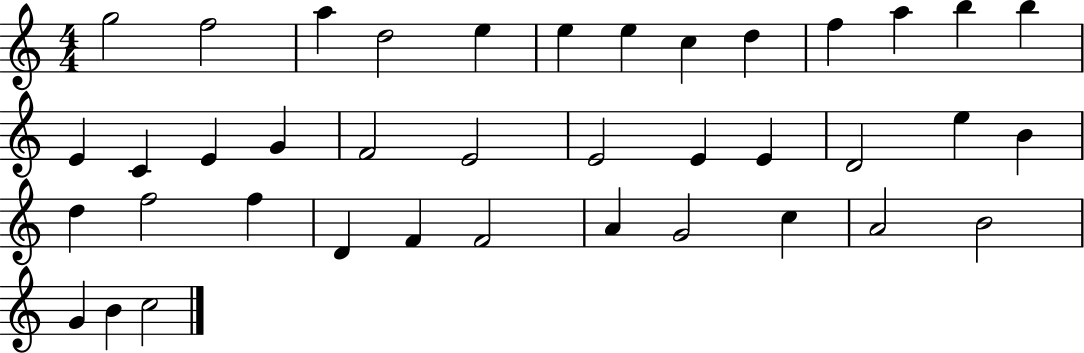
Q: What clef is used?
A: treble